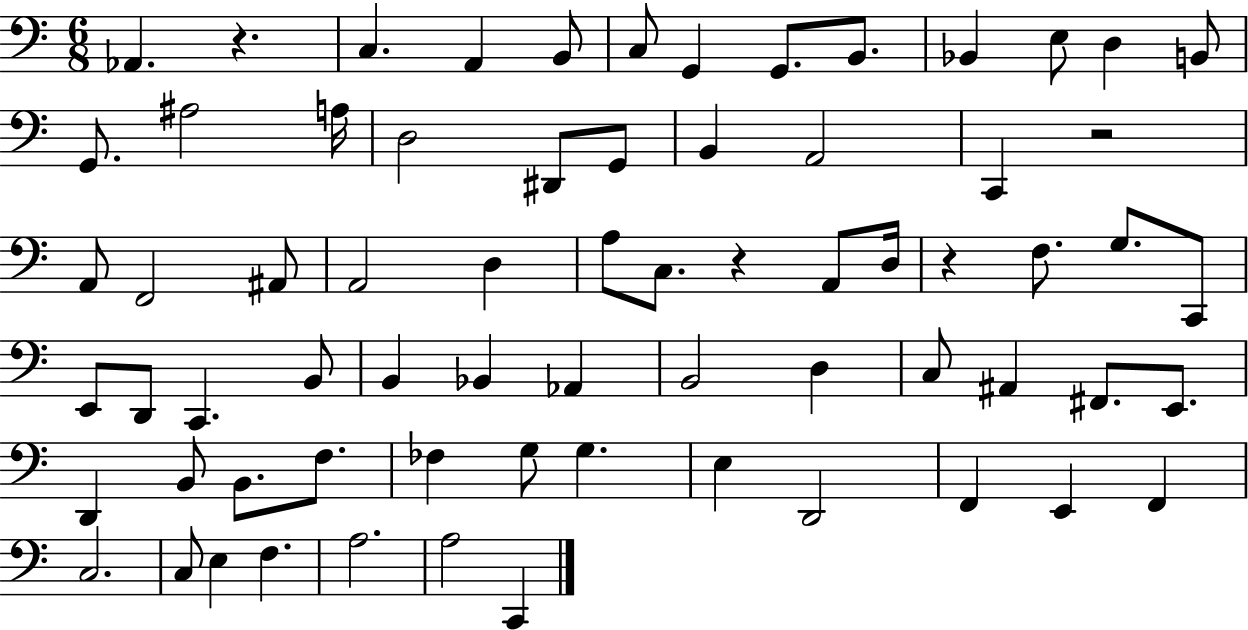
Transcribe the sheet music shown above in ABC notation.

X:1
T:
M:6/8
L:1/8
K:C clef=bass
_A,,3 z3 | C,3 A,,2 B,, | C, G,,2 G,,3/2 B,,3/2 | _B,,2 E, D,2 =B,, |
G,,3/2 ^A,4 =A,/2 | D,4 ^D,, G,, | B,,2 A,,4 | C,,2 z4 |
A,, F,,4 ^A,, | A,,4 D,2 | A, C,3/2 z2 A,, D,/2 | z2 F,3/2 G,3/2 C,, |
E,, D,, C,,3 B,, | B,,2 _B,,2 _A,,2 | B,,4 D,2 | C, ^A,,2 ^F,,3/2 E,,3/2 |
D,,2 B,, B,,3/2 F,3/2 | _F,2 G, G,3 | E,2 D,,4 | F,,2 E,,2 F,,2 |
C,6 | C, E,2 F,3 | A,6 | A,4 C,,2 |]